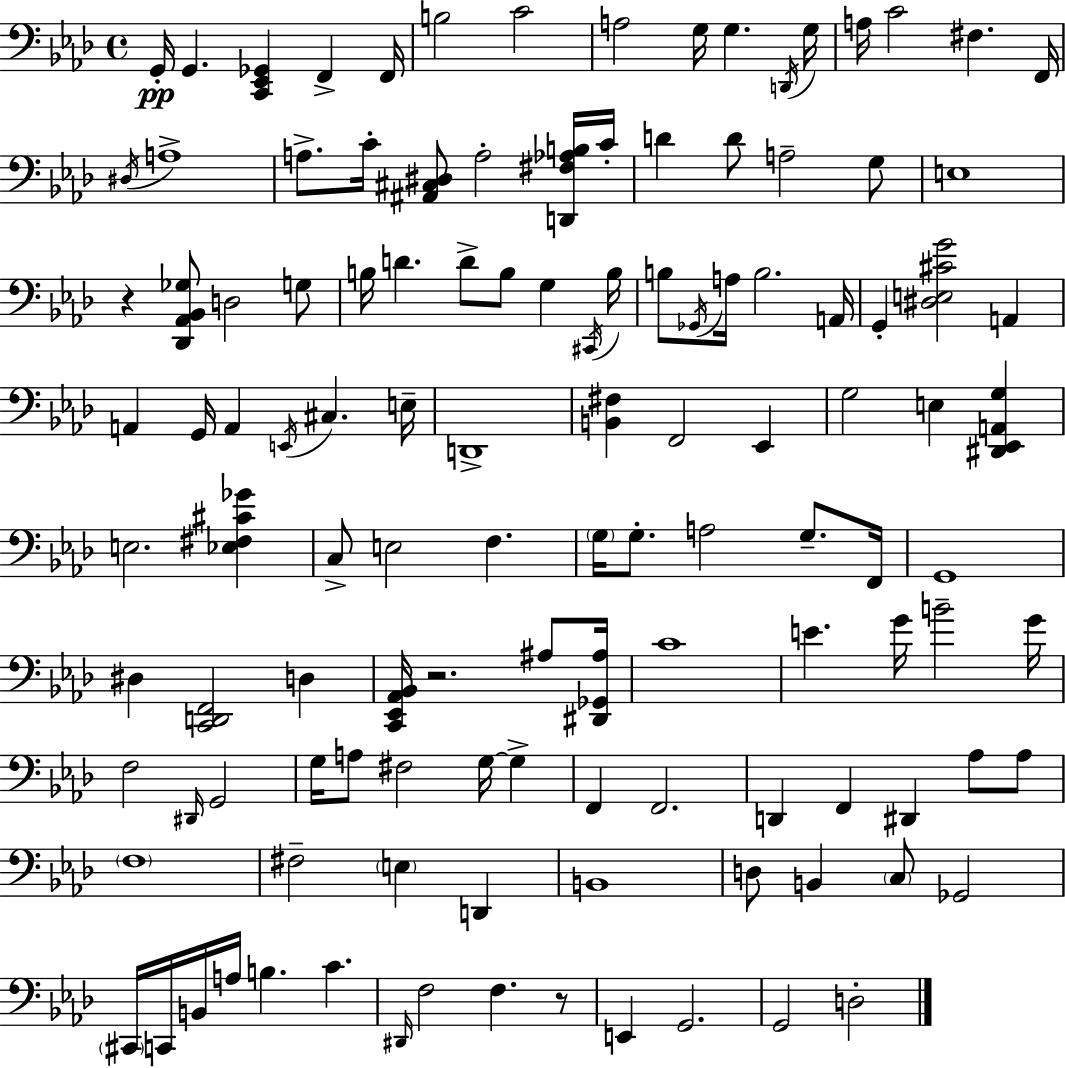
{
  \clef bass
  \time 4/4
  \defaultTimeSignature
  \key aes \major
  g,16-.\pp g,4. <c, ees, ges,>4 f,4-> f,16 | b2 c'2 | a2 g16 g4. \acciaccatura { d,16 } g16 | a16 c'2 fis4. f,16 | \break \acciaccatura { dis16 } a1-> | a8.-> c'16-. <ais, cis dis>8 a2-. <d, fis aes b>16 c'16-. | d'4 d'8 a2-- g8 | e1 | \break r4 <des, aes, bes, ges>8 d2 g8 | b16 d'4. d'8-> b8 g4 \acciaccatura { cis,16 } b16 | b8 \acciaccatura { ges,16 } a16 b2. a,16 | g,4-. <dis e cis' g'>2 a,4 | \break a,4 g,16 a,4 \acciaccatura { e,16 } cis4. e16-- | d,1-> | <b, fis>4 f,2 ees,4 | g2 e4 <dis, ees, a, g>4 | \break e2. <ees fis cis' ges'>4 | c8-> e2 f4. | \parenthesize g16 g8.-. a2 g8.-- f,16 | g,1 | \break dis4 <c, d, f,>2 d4 | <c, ees, aes, bes,>16 r2. ais8 <dis, ges, ais>16 | c'1 | e'4. g'16 b'2-- g'16 | \break f2 \grace { dis,16 } g,2 | g16 a8 fis2 g16~ g4-> | f,4 f,2. | d,4 f,4 dis,4 aes8 aes8 | \break \parenthesize f1 | fis2-- \parenthesize e4 d,4 | b,1 | d8 b,4 \parenthesize c8 ges,2 | \break \parenthesize cis,16 c,16 b,16 a16 b4. c'4. | \grace { dis,16 } f2 f4. r8 | e,4 g,2. | g,2 d2-. | \break \bar "|."
}